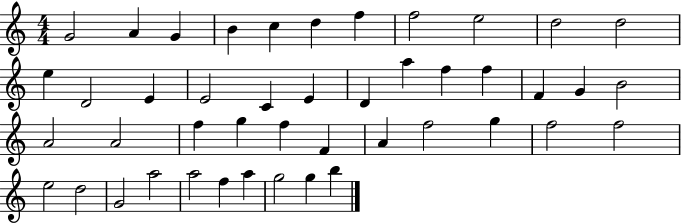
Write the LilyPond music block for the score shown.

{
  \clef treble
  \numericTimeSignature
  \time 4/4
  \key c \major
  g'2 a'4 g'4 | b'4 c''4 d''4 f''4 | f''2 e''2 | d''2 d''2 | \break e''4 d'2 e'4 | e'2 c'4 e'4 | d'4 a''4 f''4 f''4 | f'4 g'4 b'2 | \break a'2 a'2 | f''4 g''4 f''4 f'4 | a'4 f''2 g''4 | f''2 f''2 | \break e''2 d''2 | g'2 a''2 | a''2 f''4 a''4 | g''2 g''4 b''4 | \break \bar "|."
}